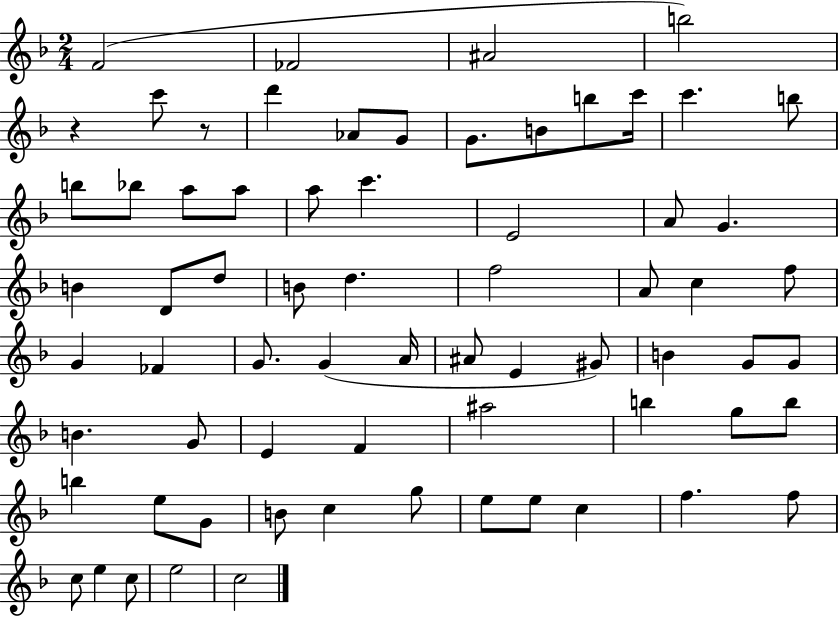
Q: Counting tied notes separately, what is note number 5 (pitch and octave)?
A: C6